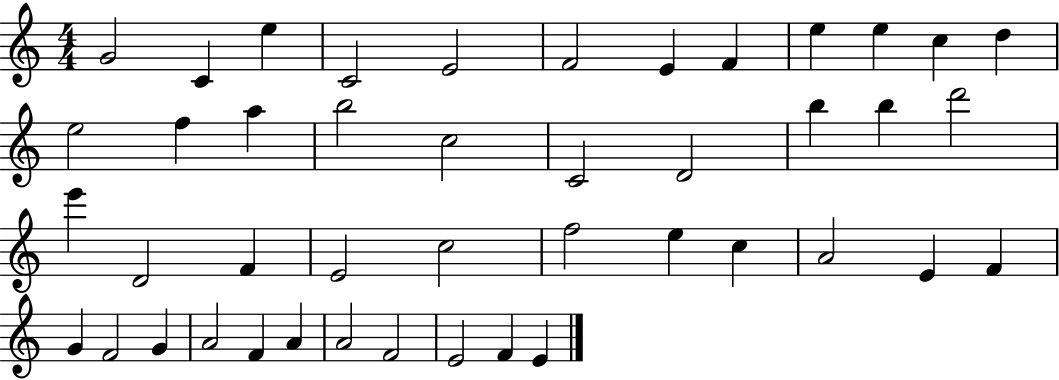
G4/h C4/q E5/q C4/h E4/h F4/h E4/q F4/q E5/q E5/q C5/q D5/q E5/h F5/q A5/q B5/h C5/h C4/h D4/h B5/q B5/q D6/h E6/q D4/h F4/q E4/h C5/h F5/h E5/q C5/q A4/h E4/q F4/q G4/q F4/h G4/q A4/h F4/q A4/q A4/h F4/h E4/h F4/q E4/q